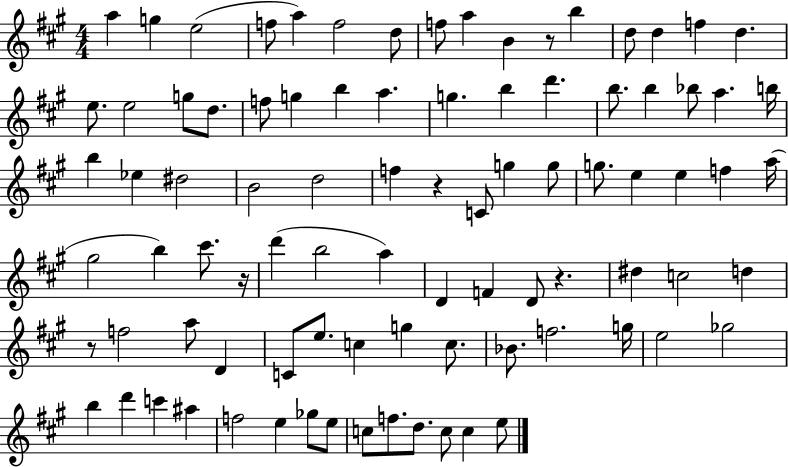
{
  \clef treble
  \numericTimeSignature
  \time 4/4
  \key a \major
  a''4 g''4 e''2( | f''8 a''4) f''2 d''8 | f''8 a''4 b'4 r8 b''4 | d''8 d''4 f''4 d''4. | \break e''8. e''2 g''8 d''8. | f''8 g''4 b''4 a''4. | g''4. b''4 d'''4. | b''8. b''4 bes''8 a''4. b''16 | \break b''4 ees''4 dis''2 | b'2 d''2 | f''4 r4 c'8 g''4 g''8 | g''8. e''4 e''4 f''4 a''16( | \break gis''2 b''4) cis'''8. r16 | d'''4( b''2 a''4) | d'4 f'4 d'8 r4. | dis''4 c''2 d''4 | \break r8 f''2 a''8 d'4 | c'8 e''8. c''4 g''4 c''8. | bes'8. f''2. g''16 | e''2 ges''2 | \break b''4 d'''4 c'''4 ais''4 | f''2 e''4 ges''8 e''8 | c''8 f''8. d''8. c''8 c''4 e''8 | \bar "|."
}